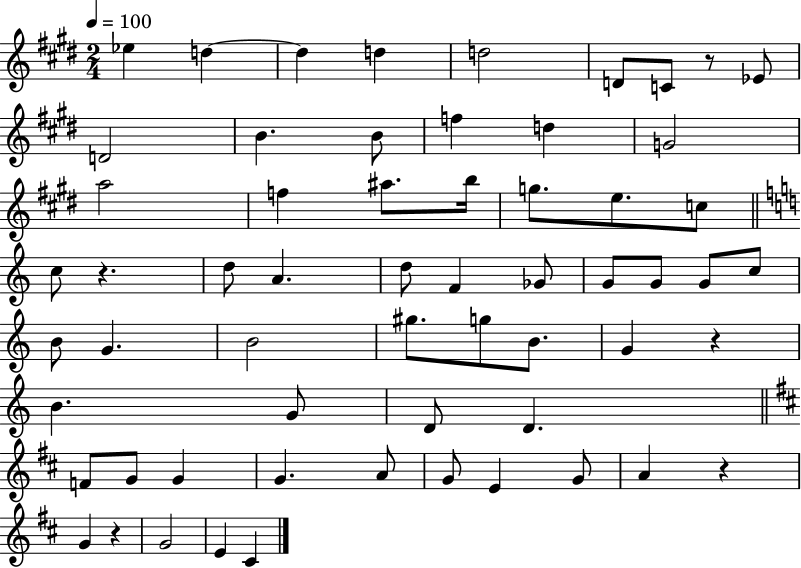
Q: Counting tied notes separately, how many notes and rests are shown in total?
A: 60